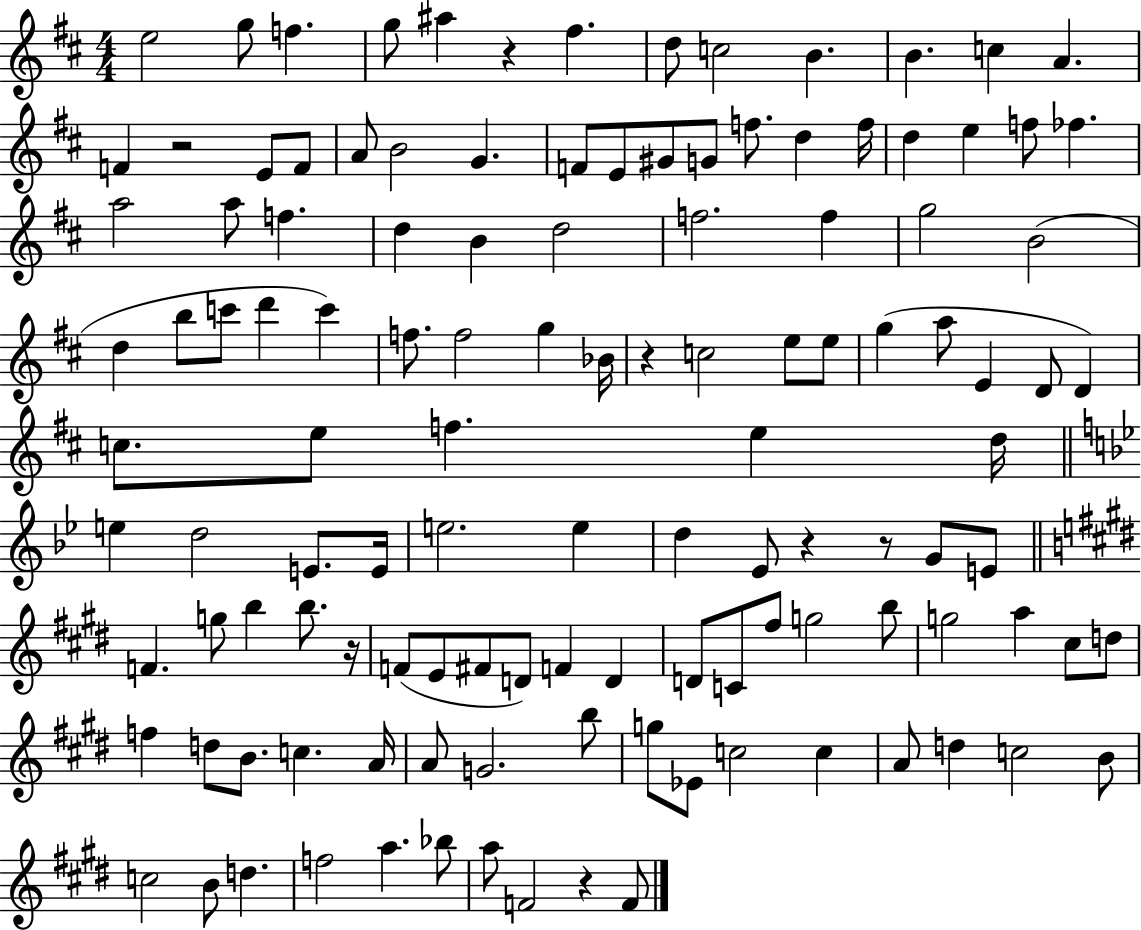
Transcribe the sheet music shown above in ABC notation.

X:1
T:
M:4/4
L:1/8
K:D
e4 g =f3 | g ^a2 z2 f3 | d =c4 B3 | B3 =c2 A3 |
=F2 z4 E =F | A B4 G3 | =F E ^G =G =f3/2 d2 =f/2 | d2 e2 =f _f3 |
a4 a =f3 | d2 B2 d4 | =f6 =f2 | g4 (B4 |
d2 b =c' d'2 =c'2) | =f3/2 =f4 g2 _B/2 | z2 =c4 e e | (g2 a E2 D D2) |
=c3/2 e =f3 e2 d/2 ||
K:Bb
=e2 d4 =E3/2 =E/2 | =e6 =e2 | d2 E z2 z G =E ||
K:E
=F3 =g b2 b3/2 z/2 | (=F E ^F =D) =F2 =D2 | =D =C f =g4 b | =g4 a2 c =d |
=f2 =d B3/2 =c3 A/2 | A =G6 b | =g _E =c4 =c2 | A =d2 =c4 B |
=c4 B =d3 | =f4 a3 _b | a =F4 z2 =F |]